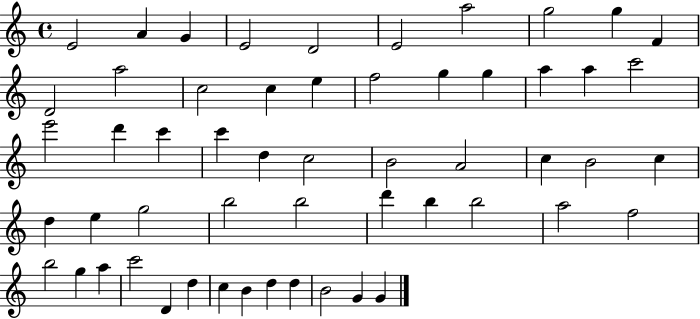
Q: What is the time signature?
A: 4/4